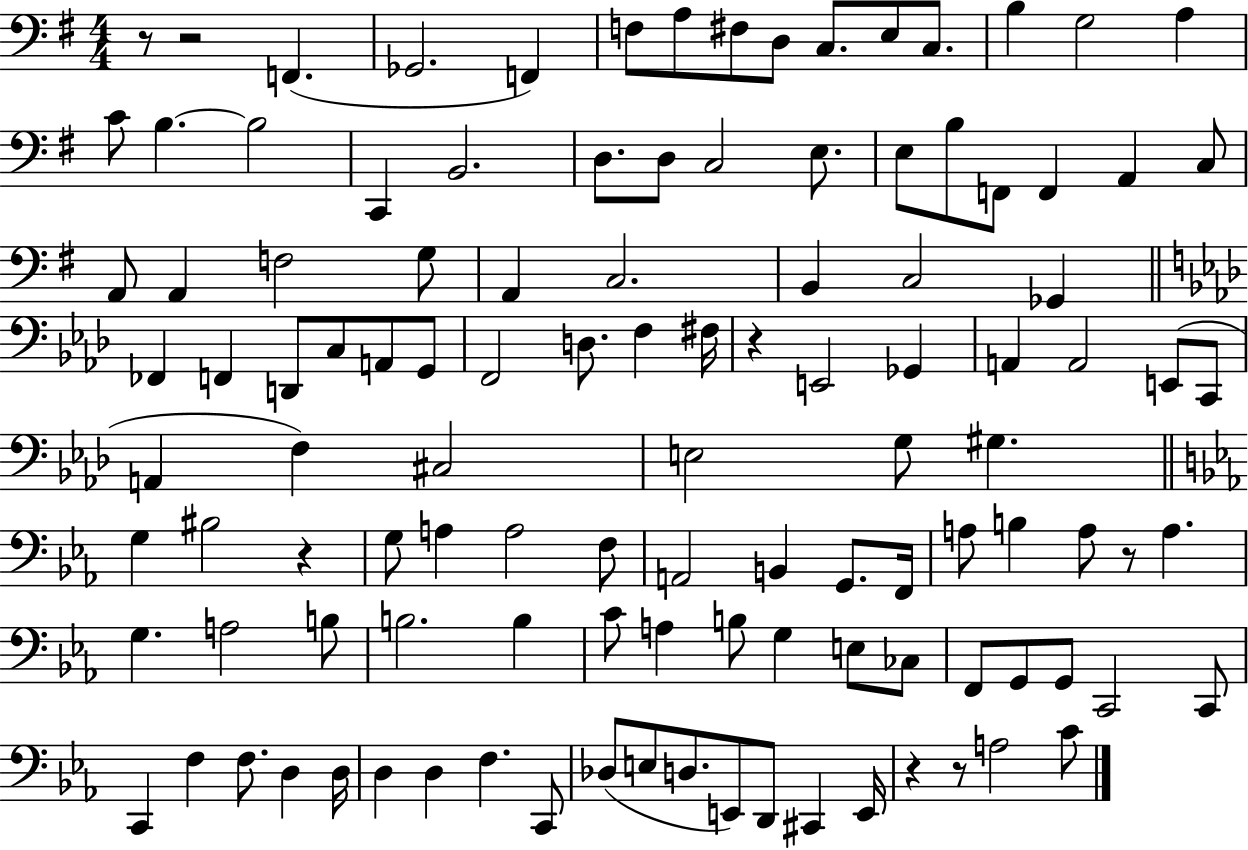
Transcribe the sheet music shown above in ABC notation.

X:1
T:
M:4/4
L:1/8
K:G clef=bass
z z4 (=F,,3 | _G,,6 =F,,2) | =F, A, ^F, D, C,3/2 E, C,3/2 | B,2 G,4 A,2 |
C B,3- B,4 | C,,2 B,,6 | D,3/2 D, C,4 E,3/2 | E, B, =F,, =F,,2 A,,2 C, |
A,, A,,2 =F,4 G, | A,,2 C,6 | B,,2 C,4 _G,,2 ||
K:Fm clef=bass
_F,,2 =F,,2 =D,, C, =A,, G,, | F,,4 =D,3/2 F,2 ^F,/2 | z2 =E,,4 _G,,2 | =A,,2 =A,,4 (=E,, C,, |
=A,,2 F,2) ^C,4 | =E,4 G, ^G,3 ||
K:Eb clef=bass
G,2 ^B,4 z2 | G, =A,2 =A,4 F, | =A,,4 =B,,2 G,,3/2 F,,/2 | =A, =B,2 =A, z =A,3 |
G,3 =A,4 =B, | =B,6 =B,2 | C =A,2 =B, G,2 =E, _C, | F,, G,, G,, C,,4 C,, |
C,,2 F,2 F,3/2 D,2 D,/2 | D,2 D,2 F,3 C,, | (_D, =E, =D,3/2 =E,,) =D,, ^C,,2 =E,,/2 | z2 z =A,4 C |]